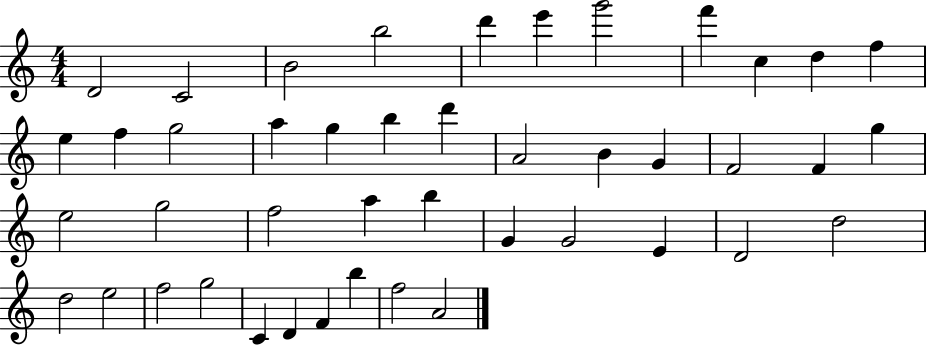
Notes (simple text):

D4/h C4/h B4/h B5/h D6/q E6/q G6/h F6/q C5/q D5/q F5/q E5/q F5/q G5/h A5/q G5/q B5/q D6/q A4/h B4/q G4/q F4/h F4/q G5/q E5/h G5/h F5/h A5/q B5/q G4/q G4/h E4/q D4/h D5/h D5/h E5/h F5/h G5/h C4/q D4/q F4/q B5/q F5/h A4/h